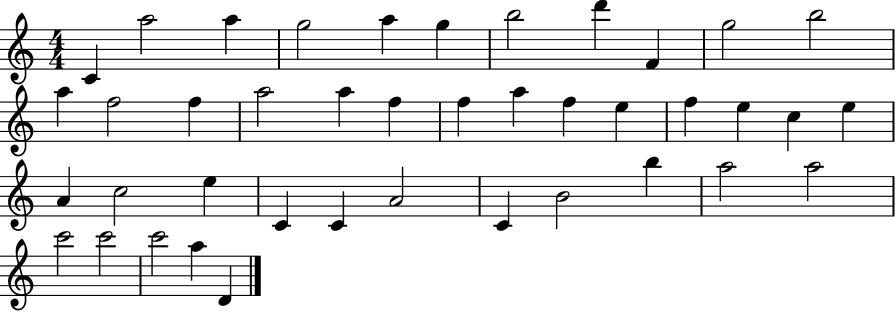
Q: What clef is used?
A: treble